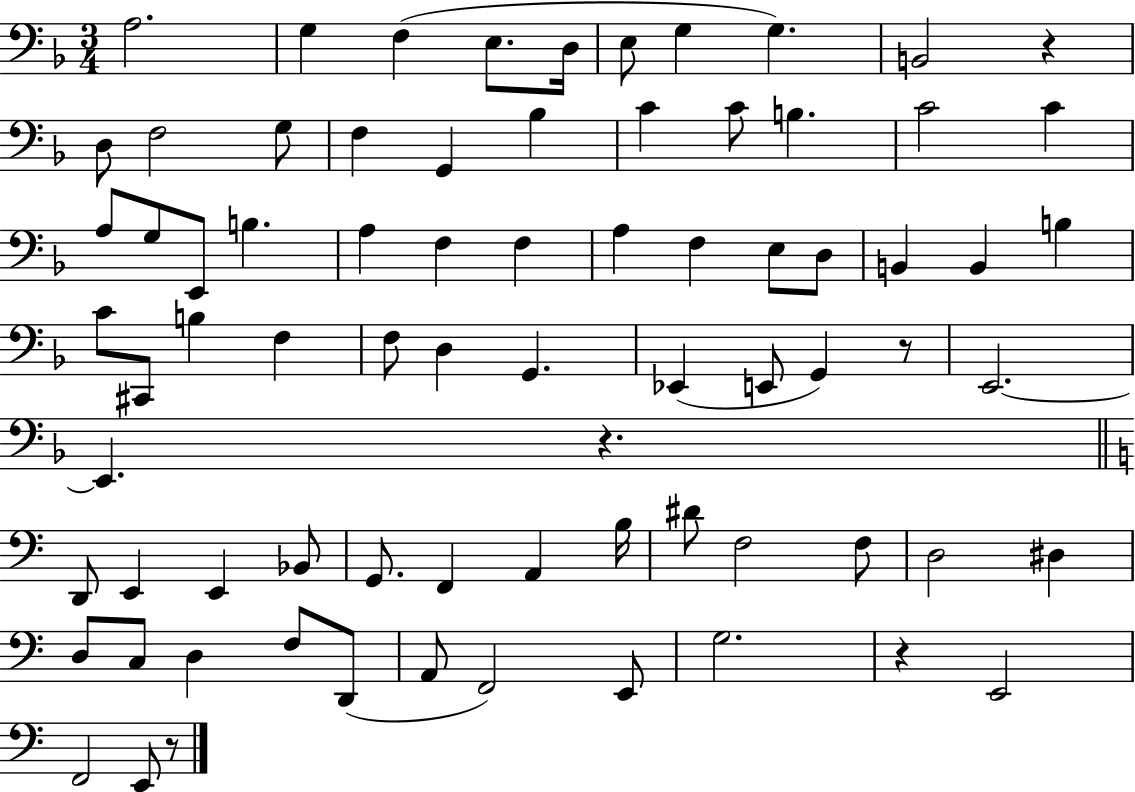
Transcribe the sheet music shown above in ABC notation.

X:1
T:
M:3/4
L:1/8
K:F clef=bass
A,6 | G,2 (F,2 E,3/2 D,/2 | E, G,2 G,3) | =B,,4 z2 |
D, F,4 G, | F,2 G,,2 B,2 | C2 C =B,3 | C4 C2 |
A, G, E,, =B,3 | A,2 F,2 F,2 | A,2 F,2 E, D, | =B,,2 =B,,2 =B,2 |
C ^C,, =B,2 F,2 | F, D,2 G,,3 | (_E,,2 =E,, G,,2) z | E,,6- |
E,,3 z3 ||
K:C clef=bass
D,, E,,2 E,,2 _B,, | G,,3/2 F,,2 A,,2 B,/2 | ^D F,4 F, | D,4 ^D,2 |
D, C, D,2 F, (D,, | A,, F,,4) E,, | G,6 | z2 E,,4 |
F,,4 E,, z |]